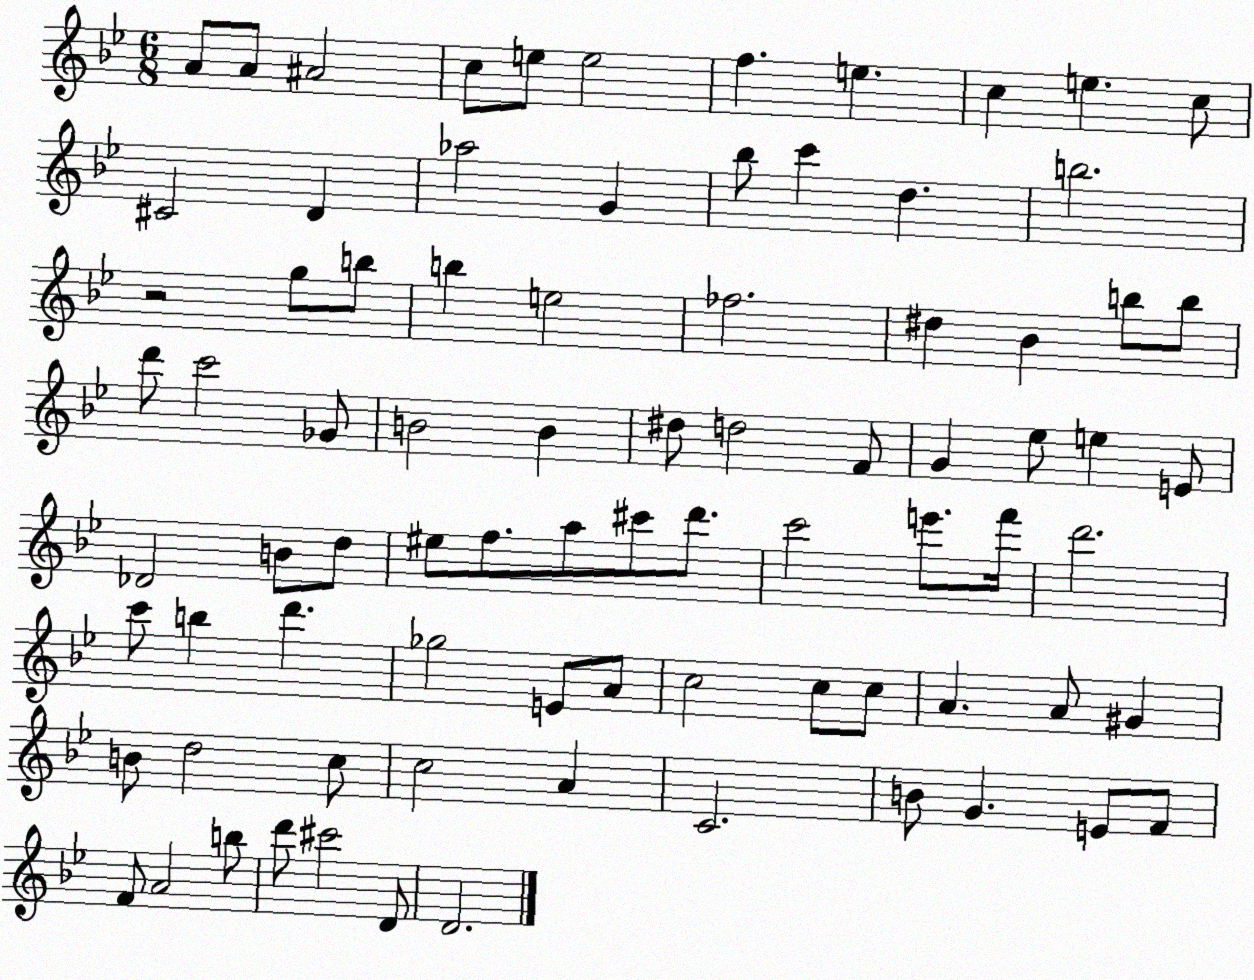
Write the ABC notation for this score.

X:1
T:
M:6/8
L:1/8
K:Bb
A A ^A4 | c =e =e4 | f3 =e3 | c2 =e3 c |
^C4 D2 | _a4 G2 | b c'2 d3 | =b6 |
z4 g =b | =b2 =e4 | _f6 | ^d2 B2 =b =b |
d' c'4 _G | =B4 =B2 | ^d =d4 F | G2 e =e2 =E |
_D4 =B =d | ^e f3/2 a ^c' d'3/2 | c'4 =e'3/2 f'/2 | d'6 |
c' =b2 d'3 | _g4 =E A | c4 c c | A3 A ^G2 |
=B d4 c | c4 A2 | C6 | =B G3 =E F |
F A4 =b | d' ^c'4 D | D6 |]